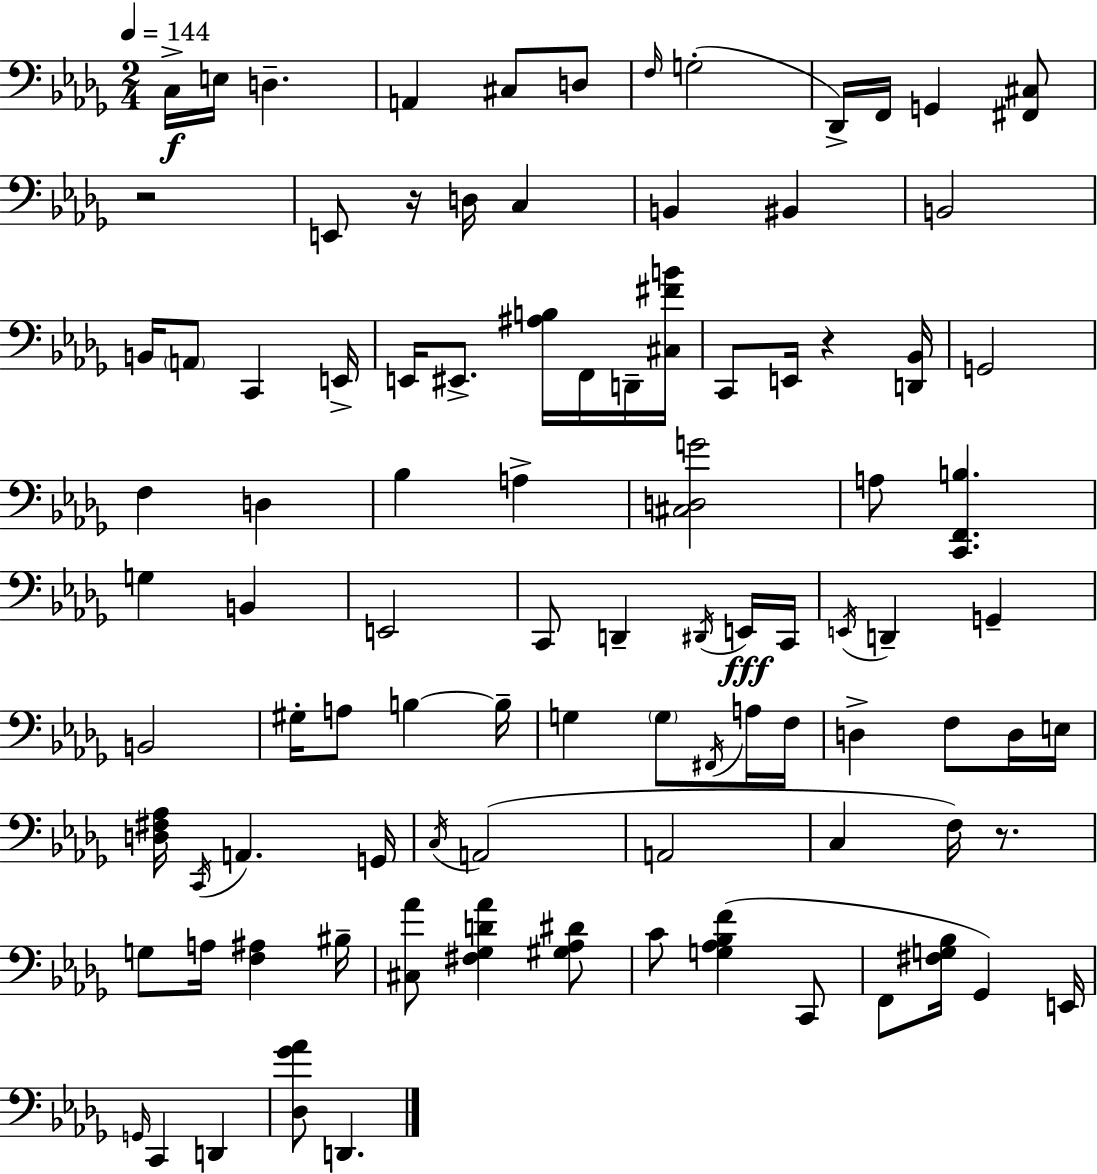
C3/s E3/s D3/q. A2/q C#3/e D3/e {F3/s} G3/h Db2/s F2/s G2/q [F#2,C#3]/e R/h E2/e R/s D3/s C3/q B2/q B#2/q B2/h B2/s A2/e C2/q E2/s E2/s E#2/e. [A#3,B3]/s F2/s D2/s [C#3,F#4,B4]/s C2/e E2/s R/q [D2,Bb2]/s G2/h F3/q D3/q Bb3/q A3/q [C#3,D3,G4]/h A3/e [C2,F2,B3]/q. G3/q B2/q E2/h C2/e D2/q {D#2/s} E2/s C2/s {E2/s} D2/q G2/q B2/h G#3/s A3/e B3/q B3/s G3/q G3/e {F#2/s} A3/s F3/s D3/q F3/e D3/s E3/s [D3,F#3,Ab3]/s {C2/s} A2/q. G2/s {C3/s} A2/h A2/h C3/q F3/s R/e. G3/e A3/s [F3,A#3]/q B#3/s [C#3,Ab4]/e [F#3,Gb3,D4,Ab4]/q [G#3,Ab3,D#4]/e C4/e [G3,Ab3,Bb3,F4]/q C2/e F2/e [F#3,G3,Bb3]/s Gb2/q E2/s {G2/s} C2/q D2/q [Db3,Gb4,Ab4]/e D2/q.